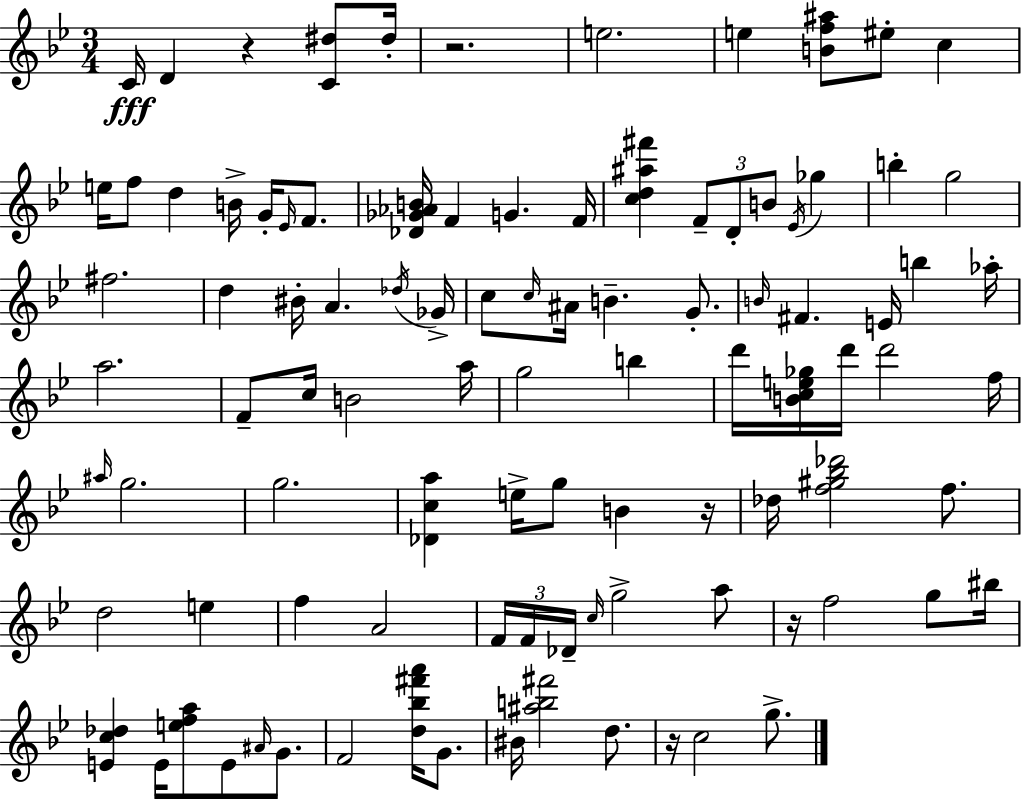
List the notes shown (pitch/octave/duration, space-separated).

C4/s D4/q R/q [C4,D#5]/e D#5/s R/h. E5/h. E5/q [B4,F5,A#5]/e E#5/e C5/q E5/s F5/e D5/q B4/s G4/s {Eb4/s} F4/e. [Db4,Gb4,Ab4,B4]/s F4/q G4/q. F4/s [C5,D5,A#5,F#6]/q 3(F4/e D4/e B4/e) {Eb4/s} Gb5/q B5/q G5/h F#5/h. D5/q B#4/s A4/q. {Db5/s} Gb4/s C5/e {C5/s} A#4/s B4/q. G4/e. {B4/s} F#4/q. E4/s B5/q Ab5/s A5/h. F4/e C5/s B4/h A5/s G5/h B5/q D6/s [B4,C5,E5,Gb5]/s D6/s D6/h F5/s {A#5/s} G5/h. G5/h. [Db4,C5,A5]/q E5/s G5/e B4/q R/s Db5/s [F5,G#5,Bb5,Db6]/h F5/e. D5/h E5/q F5/q A4/h 3(F4/s F4/s Db4/s) {C5/s} G5/h A5/e R/s F5/h G5/e B#5/s [E4,C5,Db5]/q E4/s [E5,F5,A5]/e E4/e {A#4/s} G4/e. F4/h [D5,Bb5,F#6,A6]/s G4/e. B#4/s [A#5,B5,F#6]/h D5/e. R/s C5/h G5/e.